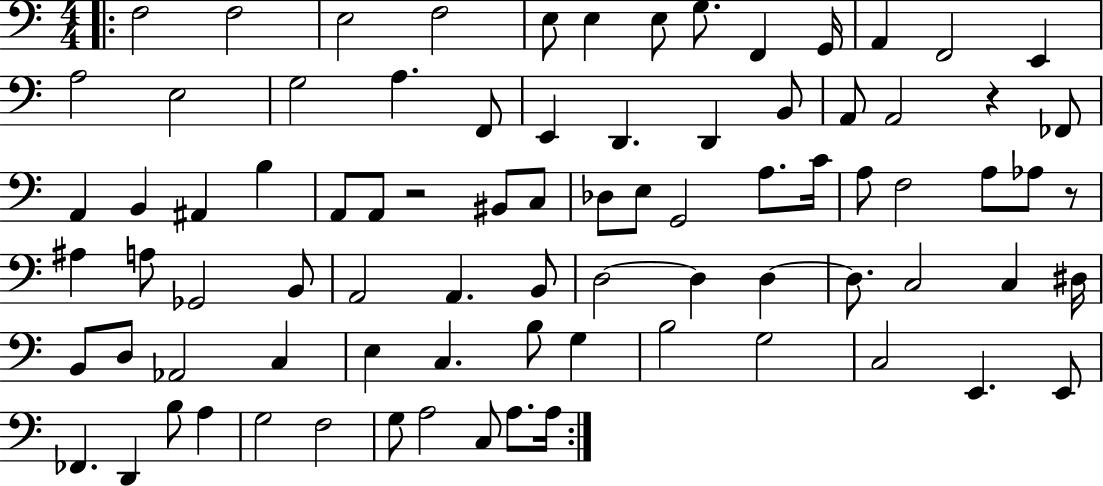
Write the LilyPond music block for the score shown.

{
  \clef bass
  \numericTimeSignature
  \time 4/4
  \key c \major
  \repeat volta 2 { \bar ".|:" f2 f2 | e2 f2 | e8 e4 e8 g8. f,4 g,16 | a,4 f,2 e,4 | \break a2 e2 | g2 a4. f,8 | e,4 d,4. d,4 b,8 | a,8 a,2 r4 fes,8 | \break a,4 b,4 ais,4 b4 | a,8 a,8 r2 bis,8 c8 | des8 e8 g,2 a8. c'16 | a8 f2 a8 aes8 r8 | \break ais4 a8 ges,2 b,8 | a,2 a,4. b,8 | d2~ d4 d4~ | d8. c2 c4 dis16 | \break b,8 d8 aes,2 c4 | e4 c4. b8 g4 | b2 g2 | c2 e,4. e,8 | \break fes,4. d,4 b8 a4 | g2 f2 | g8 a2 c8 a8. a16 | }
}